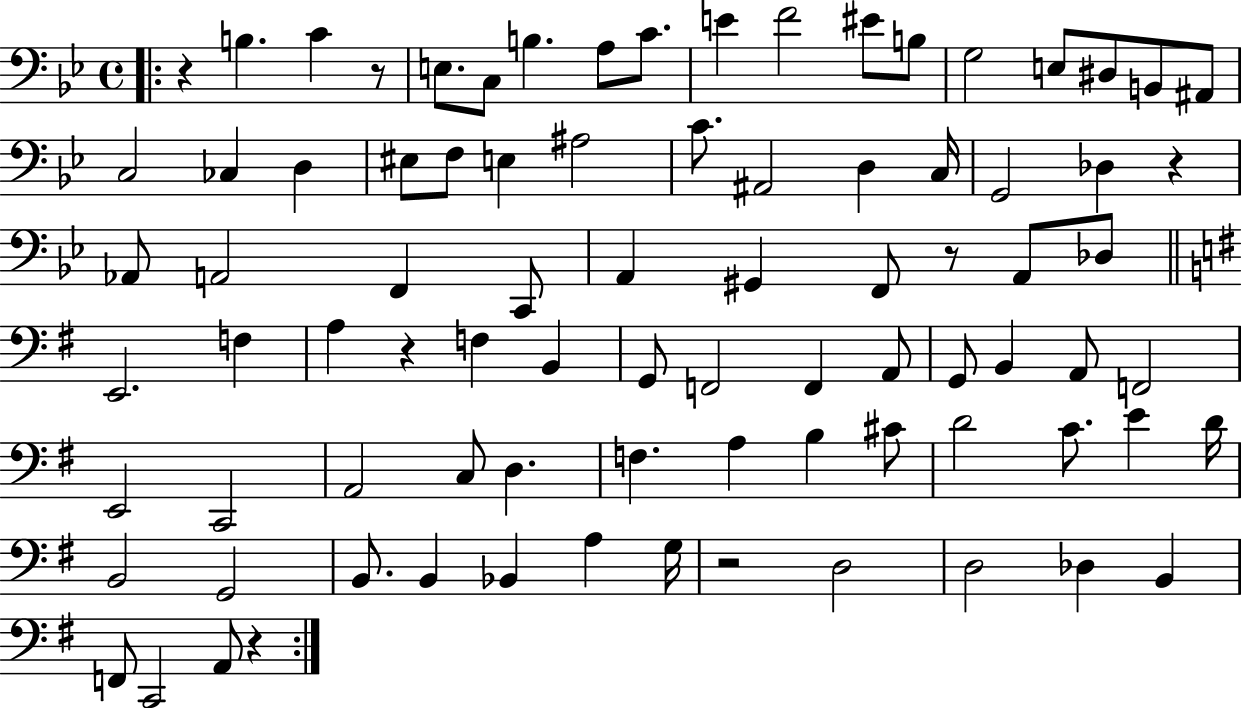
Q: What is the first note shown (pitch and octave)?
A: B3